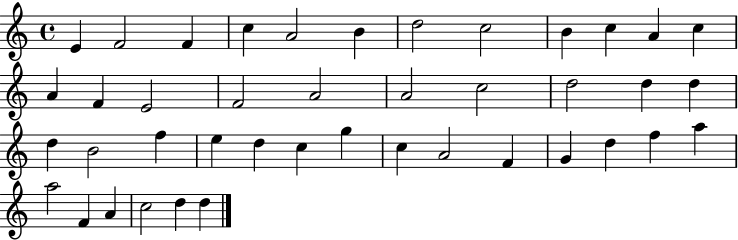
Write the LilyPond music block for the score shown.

{
  \clef treble
  \time 4/4
  \defaultTimeSignature
  \key c \major
  e'4 f'2 f'4 | c''4 a'2 b'4 | d''2 c''2 | b'4 c''4 a'4 c''4 | \break a'4 f'4 e'2 | f'2 a'2 | a'2 c''2 | d''2 d''4 d''4 | \break d''4 b'2 f''4 | e''4 d''4 c''4 g''4 | c''4 a'2 f'4 | g'4 d''4 f''4 a''4 | \break a''2 f'4 a'4 | c''2 d''4 d''4 | \bar "|."
}